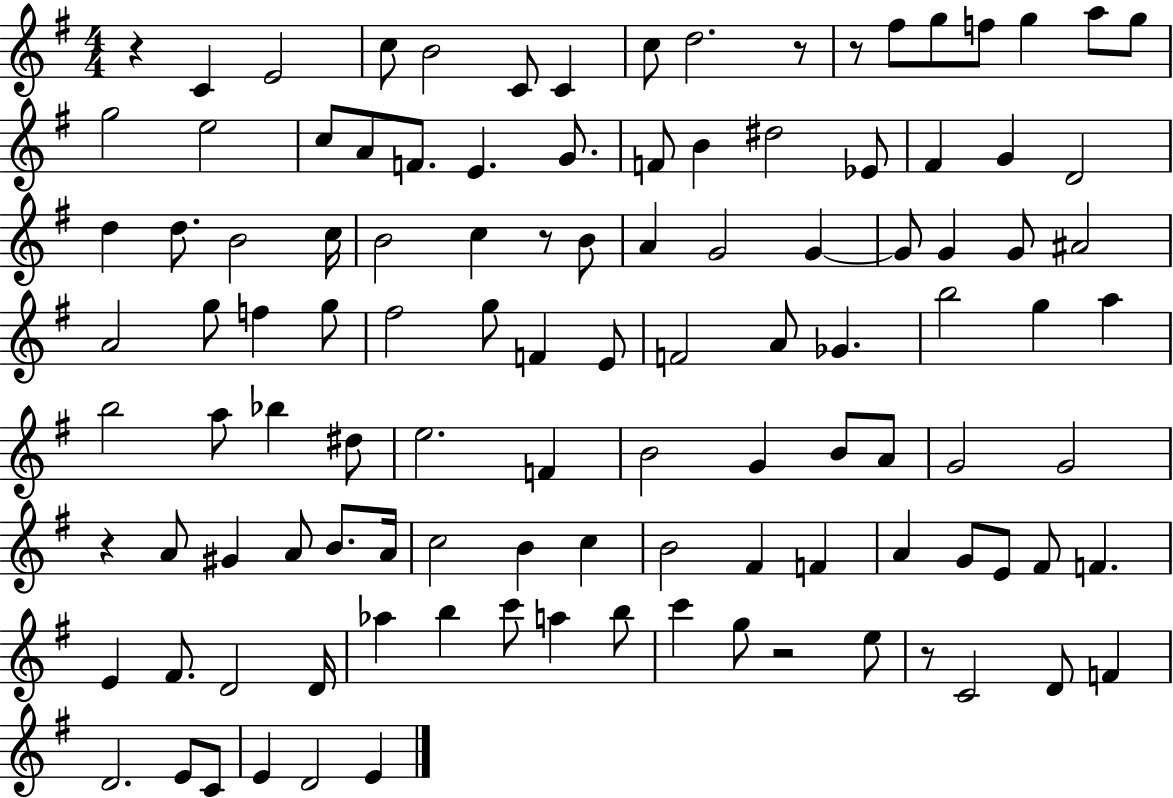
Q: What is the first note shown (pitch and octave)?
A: C4